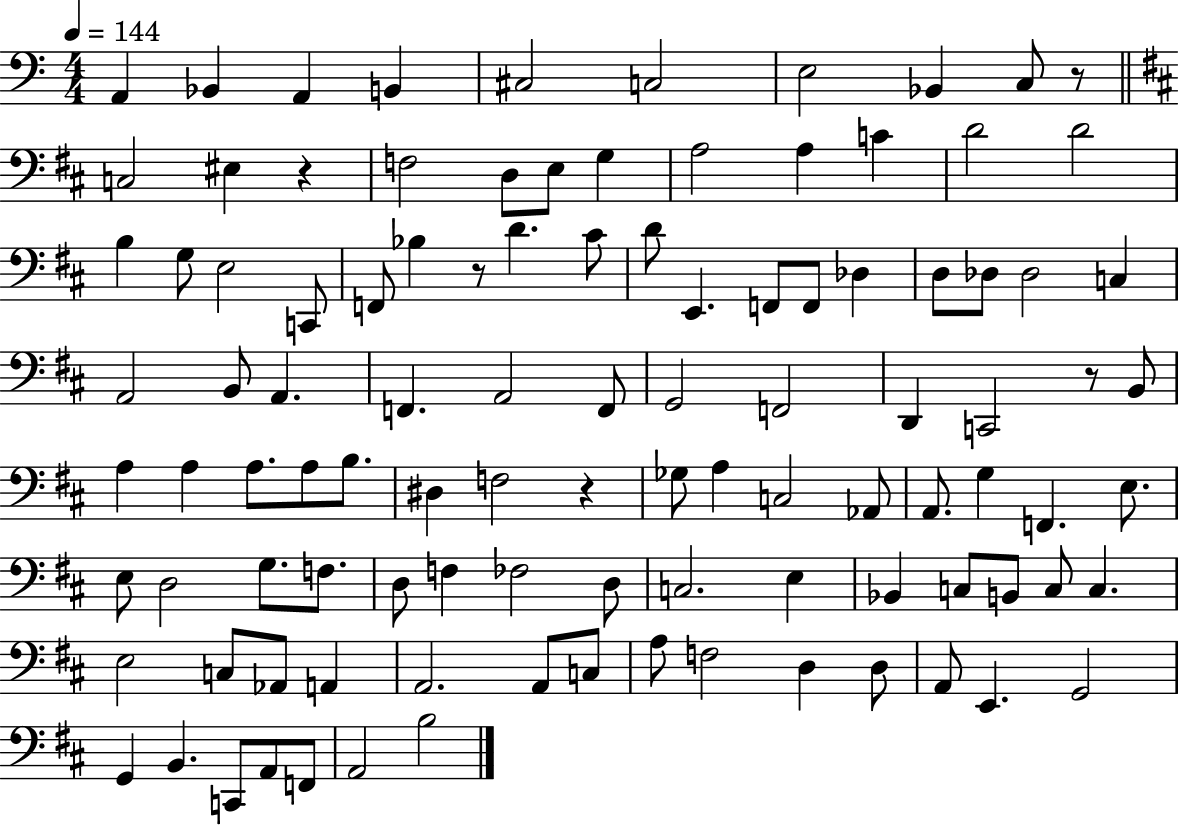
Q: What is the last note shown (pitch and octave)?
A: B3